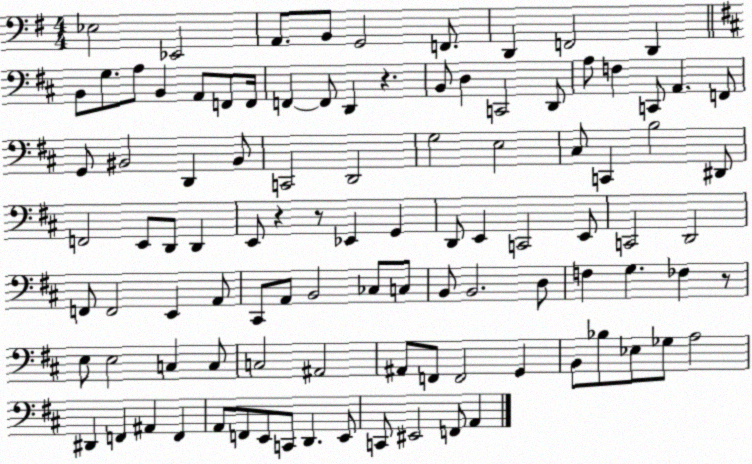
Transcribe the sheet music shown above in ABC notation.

X:1
T:
M:4/4
L:1/8
K:G clef=bass
_E,4 _E,,4 | A,,3/2 B,, G,,4 =F,,3/2 | D,,2 =F,,4 D,,2 ||
K:D clef=bass
B,, G,3/2 A, B,,2 A,, =F,, =F,,/2 | =F,,2- =F,, D,,2 z3 | B,, D,2 =C,,4 D,, | A, =F,2 =C,, A,,3 =F,, |
G,, ^B,,4 D,,2 ^B,, | =C,,4 D,,4 | G,4 E,4 | C, =C,,2 B,4 ^D,, |
=F,,4 E,, D,, D,,2 | E,, z2 z _E,,2 G,,2 | D,, E,,2 =C,,4 E,, | =C,,4 D,,4 |
=F,, =F,,4 E,,2 A,, | C,, A,, B,,4 _C, =C, | B,, B,,6 D, | =F,2 G,3 _F,2 z |
E, E,4 =C,2 =C, | =C,4 ^A,,4 | ^A,, =F,, =F,,4 G,,2 | B,, _B, _E, _G, A,4 |
^D,,2 =F,,2 ^A,,2 =F,,2 | A,, =F,, E,, =C,, D,,3 E,, | =C,, ^E,,4 =F,, A,,2 |]